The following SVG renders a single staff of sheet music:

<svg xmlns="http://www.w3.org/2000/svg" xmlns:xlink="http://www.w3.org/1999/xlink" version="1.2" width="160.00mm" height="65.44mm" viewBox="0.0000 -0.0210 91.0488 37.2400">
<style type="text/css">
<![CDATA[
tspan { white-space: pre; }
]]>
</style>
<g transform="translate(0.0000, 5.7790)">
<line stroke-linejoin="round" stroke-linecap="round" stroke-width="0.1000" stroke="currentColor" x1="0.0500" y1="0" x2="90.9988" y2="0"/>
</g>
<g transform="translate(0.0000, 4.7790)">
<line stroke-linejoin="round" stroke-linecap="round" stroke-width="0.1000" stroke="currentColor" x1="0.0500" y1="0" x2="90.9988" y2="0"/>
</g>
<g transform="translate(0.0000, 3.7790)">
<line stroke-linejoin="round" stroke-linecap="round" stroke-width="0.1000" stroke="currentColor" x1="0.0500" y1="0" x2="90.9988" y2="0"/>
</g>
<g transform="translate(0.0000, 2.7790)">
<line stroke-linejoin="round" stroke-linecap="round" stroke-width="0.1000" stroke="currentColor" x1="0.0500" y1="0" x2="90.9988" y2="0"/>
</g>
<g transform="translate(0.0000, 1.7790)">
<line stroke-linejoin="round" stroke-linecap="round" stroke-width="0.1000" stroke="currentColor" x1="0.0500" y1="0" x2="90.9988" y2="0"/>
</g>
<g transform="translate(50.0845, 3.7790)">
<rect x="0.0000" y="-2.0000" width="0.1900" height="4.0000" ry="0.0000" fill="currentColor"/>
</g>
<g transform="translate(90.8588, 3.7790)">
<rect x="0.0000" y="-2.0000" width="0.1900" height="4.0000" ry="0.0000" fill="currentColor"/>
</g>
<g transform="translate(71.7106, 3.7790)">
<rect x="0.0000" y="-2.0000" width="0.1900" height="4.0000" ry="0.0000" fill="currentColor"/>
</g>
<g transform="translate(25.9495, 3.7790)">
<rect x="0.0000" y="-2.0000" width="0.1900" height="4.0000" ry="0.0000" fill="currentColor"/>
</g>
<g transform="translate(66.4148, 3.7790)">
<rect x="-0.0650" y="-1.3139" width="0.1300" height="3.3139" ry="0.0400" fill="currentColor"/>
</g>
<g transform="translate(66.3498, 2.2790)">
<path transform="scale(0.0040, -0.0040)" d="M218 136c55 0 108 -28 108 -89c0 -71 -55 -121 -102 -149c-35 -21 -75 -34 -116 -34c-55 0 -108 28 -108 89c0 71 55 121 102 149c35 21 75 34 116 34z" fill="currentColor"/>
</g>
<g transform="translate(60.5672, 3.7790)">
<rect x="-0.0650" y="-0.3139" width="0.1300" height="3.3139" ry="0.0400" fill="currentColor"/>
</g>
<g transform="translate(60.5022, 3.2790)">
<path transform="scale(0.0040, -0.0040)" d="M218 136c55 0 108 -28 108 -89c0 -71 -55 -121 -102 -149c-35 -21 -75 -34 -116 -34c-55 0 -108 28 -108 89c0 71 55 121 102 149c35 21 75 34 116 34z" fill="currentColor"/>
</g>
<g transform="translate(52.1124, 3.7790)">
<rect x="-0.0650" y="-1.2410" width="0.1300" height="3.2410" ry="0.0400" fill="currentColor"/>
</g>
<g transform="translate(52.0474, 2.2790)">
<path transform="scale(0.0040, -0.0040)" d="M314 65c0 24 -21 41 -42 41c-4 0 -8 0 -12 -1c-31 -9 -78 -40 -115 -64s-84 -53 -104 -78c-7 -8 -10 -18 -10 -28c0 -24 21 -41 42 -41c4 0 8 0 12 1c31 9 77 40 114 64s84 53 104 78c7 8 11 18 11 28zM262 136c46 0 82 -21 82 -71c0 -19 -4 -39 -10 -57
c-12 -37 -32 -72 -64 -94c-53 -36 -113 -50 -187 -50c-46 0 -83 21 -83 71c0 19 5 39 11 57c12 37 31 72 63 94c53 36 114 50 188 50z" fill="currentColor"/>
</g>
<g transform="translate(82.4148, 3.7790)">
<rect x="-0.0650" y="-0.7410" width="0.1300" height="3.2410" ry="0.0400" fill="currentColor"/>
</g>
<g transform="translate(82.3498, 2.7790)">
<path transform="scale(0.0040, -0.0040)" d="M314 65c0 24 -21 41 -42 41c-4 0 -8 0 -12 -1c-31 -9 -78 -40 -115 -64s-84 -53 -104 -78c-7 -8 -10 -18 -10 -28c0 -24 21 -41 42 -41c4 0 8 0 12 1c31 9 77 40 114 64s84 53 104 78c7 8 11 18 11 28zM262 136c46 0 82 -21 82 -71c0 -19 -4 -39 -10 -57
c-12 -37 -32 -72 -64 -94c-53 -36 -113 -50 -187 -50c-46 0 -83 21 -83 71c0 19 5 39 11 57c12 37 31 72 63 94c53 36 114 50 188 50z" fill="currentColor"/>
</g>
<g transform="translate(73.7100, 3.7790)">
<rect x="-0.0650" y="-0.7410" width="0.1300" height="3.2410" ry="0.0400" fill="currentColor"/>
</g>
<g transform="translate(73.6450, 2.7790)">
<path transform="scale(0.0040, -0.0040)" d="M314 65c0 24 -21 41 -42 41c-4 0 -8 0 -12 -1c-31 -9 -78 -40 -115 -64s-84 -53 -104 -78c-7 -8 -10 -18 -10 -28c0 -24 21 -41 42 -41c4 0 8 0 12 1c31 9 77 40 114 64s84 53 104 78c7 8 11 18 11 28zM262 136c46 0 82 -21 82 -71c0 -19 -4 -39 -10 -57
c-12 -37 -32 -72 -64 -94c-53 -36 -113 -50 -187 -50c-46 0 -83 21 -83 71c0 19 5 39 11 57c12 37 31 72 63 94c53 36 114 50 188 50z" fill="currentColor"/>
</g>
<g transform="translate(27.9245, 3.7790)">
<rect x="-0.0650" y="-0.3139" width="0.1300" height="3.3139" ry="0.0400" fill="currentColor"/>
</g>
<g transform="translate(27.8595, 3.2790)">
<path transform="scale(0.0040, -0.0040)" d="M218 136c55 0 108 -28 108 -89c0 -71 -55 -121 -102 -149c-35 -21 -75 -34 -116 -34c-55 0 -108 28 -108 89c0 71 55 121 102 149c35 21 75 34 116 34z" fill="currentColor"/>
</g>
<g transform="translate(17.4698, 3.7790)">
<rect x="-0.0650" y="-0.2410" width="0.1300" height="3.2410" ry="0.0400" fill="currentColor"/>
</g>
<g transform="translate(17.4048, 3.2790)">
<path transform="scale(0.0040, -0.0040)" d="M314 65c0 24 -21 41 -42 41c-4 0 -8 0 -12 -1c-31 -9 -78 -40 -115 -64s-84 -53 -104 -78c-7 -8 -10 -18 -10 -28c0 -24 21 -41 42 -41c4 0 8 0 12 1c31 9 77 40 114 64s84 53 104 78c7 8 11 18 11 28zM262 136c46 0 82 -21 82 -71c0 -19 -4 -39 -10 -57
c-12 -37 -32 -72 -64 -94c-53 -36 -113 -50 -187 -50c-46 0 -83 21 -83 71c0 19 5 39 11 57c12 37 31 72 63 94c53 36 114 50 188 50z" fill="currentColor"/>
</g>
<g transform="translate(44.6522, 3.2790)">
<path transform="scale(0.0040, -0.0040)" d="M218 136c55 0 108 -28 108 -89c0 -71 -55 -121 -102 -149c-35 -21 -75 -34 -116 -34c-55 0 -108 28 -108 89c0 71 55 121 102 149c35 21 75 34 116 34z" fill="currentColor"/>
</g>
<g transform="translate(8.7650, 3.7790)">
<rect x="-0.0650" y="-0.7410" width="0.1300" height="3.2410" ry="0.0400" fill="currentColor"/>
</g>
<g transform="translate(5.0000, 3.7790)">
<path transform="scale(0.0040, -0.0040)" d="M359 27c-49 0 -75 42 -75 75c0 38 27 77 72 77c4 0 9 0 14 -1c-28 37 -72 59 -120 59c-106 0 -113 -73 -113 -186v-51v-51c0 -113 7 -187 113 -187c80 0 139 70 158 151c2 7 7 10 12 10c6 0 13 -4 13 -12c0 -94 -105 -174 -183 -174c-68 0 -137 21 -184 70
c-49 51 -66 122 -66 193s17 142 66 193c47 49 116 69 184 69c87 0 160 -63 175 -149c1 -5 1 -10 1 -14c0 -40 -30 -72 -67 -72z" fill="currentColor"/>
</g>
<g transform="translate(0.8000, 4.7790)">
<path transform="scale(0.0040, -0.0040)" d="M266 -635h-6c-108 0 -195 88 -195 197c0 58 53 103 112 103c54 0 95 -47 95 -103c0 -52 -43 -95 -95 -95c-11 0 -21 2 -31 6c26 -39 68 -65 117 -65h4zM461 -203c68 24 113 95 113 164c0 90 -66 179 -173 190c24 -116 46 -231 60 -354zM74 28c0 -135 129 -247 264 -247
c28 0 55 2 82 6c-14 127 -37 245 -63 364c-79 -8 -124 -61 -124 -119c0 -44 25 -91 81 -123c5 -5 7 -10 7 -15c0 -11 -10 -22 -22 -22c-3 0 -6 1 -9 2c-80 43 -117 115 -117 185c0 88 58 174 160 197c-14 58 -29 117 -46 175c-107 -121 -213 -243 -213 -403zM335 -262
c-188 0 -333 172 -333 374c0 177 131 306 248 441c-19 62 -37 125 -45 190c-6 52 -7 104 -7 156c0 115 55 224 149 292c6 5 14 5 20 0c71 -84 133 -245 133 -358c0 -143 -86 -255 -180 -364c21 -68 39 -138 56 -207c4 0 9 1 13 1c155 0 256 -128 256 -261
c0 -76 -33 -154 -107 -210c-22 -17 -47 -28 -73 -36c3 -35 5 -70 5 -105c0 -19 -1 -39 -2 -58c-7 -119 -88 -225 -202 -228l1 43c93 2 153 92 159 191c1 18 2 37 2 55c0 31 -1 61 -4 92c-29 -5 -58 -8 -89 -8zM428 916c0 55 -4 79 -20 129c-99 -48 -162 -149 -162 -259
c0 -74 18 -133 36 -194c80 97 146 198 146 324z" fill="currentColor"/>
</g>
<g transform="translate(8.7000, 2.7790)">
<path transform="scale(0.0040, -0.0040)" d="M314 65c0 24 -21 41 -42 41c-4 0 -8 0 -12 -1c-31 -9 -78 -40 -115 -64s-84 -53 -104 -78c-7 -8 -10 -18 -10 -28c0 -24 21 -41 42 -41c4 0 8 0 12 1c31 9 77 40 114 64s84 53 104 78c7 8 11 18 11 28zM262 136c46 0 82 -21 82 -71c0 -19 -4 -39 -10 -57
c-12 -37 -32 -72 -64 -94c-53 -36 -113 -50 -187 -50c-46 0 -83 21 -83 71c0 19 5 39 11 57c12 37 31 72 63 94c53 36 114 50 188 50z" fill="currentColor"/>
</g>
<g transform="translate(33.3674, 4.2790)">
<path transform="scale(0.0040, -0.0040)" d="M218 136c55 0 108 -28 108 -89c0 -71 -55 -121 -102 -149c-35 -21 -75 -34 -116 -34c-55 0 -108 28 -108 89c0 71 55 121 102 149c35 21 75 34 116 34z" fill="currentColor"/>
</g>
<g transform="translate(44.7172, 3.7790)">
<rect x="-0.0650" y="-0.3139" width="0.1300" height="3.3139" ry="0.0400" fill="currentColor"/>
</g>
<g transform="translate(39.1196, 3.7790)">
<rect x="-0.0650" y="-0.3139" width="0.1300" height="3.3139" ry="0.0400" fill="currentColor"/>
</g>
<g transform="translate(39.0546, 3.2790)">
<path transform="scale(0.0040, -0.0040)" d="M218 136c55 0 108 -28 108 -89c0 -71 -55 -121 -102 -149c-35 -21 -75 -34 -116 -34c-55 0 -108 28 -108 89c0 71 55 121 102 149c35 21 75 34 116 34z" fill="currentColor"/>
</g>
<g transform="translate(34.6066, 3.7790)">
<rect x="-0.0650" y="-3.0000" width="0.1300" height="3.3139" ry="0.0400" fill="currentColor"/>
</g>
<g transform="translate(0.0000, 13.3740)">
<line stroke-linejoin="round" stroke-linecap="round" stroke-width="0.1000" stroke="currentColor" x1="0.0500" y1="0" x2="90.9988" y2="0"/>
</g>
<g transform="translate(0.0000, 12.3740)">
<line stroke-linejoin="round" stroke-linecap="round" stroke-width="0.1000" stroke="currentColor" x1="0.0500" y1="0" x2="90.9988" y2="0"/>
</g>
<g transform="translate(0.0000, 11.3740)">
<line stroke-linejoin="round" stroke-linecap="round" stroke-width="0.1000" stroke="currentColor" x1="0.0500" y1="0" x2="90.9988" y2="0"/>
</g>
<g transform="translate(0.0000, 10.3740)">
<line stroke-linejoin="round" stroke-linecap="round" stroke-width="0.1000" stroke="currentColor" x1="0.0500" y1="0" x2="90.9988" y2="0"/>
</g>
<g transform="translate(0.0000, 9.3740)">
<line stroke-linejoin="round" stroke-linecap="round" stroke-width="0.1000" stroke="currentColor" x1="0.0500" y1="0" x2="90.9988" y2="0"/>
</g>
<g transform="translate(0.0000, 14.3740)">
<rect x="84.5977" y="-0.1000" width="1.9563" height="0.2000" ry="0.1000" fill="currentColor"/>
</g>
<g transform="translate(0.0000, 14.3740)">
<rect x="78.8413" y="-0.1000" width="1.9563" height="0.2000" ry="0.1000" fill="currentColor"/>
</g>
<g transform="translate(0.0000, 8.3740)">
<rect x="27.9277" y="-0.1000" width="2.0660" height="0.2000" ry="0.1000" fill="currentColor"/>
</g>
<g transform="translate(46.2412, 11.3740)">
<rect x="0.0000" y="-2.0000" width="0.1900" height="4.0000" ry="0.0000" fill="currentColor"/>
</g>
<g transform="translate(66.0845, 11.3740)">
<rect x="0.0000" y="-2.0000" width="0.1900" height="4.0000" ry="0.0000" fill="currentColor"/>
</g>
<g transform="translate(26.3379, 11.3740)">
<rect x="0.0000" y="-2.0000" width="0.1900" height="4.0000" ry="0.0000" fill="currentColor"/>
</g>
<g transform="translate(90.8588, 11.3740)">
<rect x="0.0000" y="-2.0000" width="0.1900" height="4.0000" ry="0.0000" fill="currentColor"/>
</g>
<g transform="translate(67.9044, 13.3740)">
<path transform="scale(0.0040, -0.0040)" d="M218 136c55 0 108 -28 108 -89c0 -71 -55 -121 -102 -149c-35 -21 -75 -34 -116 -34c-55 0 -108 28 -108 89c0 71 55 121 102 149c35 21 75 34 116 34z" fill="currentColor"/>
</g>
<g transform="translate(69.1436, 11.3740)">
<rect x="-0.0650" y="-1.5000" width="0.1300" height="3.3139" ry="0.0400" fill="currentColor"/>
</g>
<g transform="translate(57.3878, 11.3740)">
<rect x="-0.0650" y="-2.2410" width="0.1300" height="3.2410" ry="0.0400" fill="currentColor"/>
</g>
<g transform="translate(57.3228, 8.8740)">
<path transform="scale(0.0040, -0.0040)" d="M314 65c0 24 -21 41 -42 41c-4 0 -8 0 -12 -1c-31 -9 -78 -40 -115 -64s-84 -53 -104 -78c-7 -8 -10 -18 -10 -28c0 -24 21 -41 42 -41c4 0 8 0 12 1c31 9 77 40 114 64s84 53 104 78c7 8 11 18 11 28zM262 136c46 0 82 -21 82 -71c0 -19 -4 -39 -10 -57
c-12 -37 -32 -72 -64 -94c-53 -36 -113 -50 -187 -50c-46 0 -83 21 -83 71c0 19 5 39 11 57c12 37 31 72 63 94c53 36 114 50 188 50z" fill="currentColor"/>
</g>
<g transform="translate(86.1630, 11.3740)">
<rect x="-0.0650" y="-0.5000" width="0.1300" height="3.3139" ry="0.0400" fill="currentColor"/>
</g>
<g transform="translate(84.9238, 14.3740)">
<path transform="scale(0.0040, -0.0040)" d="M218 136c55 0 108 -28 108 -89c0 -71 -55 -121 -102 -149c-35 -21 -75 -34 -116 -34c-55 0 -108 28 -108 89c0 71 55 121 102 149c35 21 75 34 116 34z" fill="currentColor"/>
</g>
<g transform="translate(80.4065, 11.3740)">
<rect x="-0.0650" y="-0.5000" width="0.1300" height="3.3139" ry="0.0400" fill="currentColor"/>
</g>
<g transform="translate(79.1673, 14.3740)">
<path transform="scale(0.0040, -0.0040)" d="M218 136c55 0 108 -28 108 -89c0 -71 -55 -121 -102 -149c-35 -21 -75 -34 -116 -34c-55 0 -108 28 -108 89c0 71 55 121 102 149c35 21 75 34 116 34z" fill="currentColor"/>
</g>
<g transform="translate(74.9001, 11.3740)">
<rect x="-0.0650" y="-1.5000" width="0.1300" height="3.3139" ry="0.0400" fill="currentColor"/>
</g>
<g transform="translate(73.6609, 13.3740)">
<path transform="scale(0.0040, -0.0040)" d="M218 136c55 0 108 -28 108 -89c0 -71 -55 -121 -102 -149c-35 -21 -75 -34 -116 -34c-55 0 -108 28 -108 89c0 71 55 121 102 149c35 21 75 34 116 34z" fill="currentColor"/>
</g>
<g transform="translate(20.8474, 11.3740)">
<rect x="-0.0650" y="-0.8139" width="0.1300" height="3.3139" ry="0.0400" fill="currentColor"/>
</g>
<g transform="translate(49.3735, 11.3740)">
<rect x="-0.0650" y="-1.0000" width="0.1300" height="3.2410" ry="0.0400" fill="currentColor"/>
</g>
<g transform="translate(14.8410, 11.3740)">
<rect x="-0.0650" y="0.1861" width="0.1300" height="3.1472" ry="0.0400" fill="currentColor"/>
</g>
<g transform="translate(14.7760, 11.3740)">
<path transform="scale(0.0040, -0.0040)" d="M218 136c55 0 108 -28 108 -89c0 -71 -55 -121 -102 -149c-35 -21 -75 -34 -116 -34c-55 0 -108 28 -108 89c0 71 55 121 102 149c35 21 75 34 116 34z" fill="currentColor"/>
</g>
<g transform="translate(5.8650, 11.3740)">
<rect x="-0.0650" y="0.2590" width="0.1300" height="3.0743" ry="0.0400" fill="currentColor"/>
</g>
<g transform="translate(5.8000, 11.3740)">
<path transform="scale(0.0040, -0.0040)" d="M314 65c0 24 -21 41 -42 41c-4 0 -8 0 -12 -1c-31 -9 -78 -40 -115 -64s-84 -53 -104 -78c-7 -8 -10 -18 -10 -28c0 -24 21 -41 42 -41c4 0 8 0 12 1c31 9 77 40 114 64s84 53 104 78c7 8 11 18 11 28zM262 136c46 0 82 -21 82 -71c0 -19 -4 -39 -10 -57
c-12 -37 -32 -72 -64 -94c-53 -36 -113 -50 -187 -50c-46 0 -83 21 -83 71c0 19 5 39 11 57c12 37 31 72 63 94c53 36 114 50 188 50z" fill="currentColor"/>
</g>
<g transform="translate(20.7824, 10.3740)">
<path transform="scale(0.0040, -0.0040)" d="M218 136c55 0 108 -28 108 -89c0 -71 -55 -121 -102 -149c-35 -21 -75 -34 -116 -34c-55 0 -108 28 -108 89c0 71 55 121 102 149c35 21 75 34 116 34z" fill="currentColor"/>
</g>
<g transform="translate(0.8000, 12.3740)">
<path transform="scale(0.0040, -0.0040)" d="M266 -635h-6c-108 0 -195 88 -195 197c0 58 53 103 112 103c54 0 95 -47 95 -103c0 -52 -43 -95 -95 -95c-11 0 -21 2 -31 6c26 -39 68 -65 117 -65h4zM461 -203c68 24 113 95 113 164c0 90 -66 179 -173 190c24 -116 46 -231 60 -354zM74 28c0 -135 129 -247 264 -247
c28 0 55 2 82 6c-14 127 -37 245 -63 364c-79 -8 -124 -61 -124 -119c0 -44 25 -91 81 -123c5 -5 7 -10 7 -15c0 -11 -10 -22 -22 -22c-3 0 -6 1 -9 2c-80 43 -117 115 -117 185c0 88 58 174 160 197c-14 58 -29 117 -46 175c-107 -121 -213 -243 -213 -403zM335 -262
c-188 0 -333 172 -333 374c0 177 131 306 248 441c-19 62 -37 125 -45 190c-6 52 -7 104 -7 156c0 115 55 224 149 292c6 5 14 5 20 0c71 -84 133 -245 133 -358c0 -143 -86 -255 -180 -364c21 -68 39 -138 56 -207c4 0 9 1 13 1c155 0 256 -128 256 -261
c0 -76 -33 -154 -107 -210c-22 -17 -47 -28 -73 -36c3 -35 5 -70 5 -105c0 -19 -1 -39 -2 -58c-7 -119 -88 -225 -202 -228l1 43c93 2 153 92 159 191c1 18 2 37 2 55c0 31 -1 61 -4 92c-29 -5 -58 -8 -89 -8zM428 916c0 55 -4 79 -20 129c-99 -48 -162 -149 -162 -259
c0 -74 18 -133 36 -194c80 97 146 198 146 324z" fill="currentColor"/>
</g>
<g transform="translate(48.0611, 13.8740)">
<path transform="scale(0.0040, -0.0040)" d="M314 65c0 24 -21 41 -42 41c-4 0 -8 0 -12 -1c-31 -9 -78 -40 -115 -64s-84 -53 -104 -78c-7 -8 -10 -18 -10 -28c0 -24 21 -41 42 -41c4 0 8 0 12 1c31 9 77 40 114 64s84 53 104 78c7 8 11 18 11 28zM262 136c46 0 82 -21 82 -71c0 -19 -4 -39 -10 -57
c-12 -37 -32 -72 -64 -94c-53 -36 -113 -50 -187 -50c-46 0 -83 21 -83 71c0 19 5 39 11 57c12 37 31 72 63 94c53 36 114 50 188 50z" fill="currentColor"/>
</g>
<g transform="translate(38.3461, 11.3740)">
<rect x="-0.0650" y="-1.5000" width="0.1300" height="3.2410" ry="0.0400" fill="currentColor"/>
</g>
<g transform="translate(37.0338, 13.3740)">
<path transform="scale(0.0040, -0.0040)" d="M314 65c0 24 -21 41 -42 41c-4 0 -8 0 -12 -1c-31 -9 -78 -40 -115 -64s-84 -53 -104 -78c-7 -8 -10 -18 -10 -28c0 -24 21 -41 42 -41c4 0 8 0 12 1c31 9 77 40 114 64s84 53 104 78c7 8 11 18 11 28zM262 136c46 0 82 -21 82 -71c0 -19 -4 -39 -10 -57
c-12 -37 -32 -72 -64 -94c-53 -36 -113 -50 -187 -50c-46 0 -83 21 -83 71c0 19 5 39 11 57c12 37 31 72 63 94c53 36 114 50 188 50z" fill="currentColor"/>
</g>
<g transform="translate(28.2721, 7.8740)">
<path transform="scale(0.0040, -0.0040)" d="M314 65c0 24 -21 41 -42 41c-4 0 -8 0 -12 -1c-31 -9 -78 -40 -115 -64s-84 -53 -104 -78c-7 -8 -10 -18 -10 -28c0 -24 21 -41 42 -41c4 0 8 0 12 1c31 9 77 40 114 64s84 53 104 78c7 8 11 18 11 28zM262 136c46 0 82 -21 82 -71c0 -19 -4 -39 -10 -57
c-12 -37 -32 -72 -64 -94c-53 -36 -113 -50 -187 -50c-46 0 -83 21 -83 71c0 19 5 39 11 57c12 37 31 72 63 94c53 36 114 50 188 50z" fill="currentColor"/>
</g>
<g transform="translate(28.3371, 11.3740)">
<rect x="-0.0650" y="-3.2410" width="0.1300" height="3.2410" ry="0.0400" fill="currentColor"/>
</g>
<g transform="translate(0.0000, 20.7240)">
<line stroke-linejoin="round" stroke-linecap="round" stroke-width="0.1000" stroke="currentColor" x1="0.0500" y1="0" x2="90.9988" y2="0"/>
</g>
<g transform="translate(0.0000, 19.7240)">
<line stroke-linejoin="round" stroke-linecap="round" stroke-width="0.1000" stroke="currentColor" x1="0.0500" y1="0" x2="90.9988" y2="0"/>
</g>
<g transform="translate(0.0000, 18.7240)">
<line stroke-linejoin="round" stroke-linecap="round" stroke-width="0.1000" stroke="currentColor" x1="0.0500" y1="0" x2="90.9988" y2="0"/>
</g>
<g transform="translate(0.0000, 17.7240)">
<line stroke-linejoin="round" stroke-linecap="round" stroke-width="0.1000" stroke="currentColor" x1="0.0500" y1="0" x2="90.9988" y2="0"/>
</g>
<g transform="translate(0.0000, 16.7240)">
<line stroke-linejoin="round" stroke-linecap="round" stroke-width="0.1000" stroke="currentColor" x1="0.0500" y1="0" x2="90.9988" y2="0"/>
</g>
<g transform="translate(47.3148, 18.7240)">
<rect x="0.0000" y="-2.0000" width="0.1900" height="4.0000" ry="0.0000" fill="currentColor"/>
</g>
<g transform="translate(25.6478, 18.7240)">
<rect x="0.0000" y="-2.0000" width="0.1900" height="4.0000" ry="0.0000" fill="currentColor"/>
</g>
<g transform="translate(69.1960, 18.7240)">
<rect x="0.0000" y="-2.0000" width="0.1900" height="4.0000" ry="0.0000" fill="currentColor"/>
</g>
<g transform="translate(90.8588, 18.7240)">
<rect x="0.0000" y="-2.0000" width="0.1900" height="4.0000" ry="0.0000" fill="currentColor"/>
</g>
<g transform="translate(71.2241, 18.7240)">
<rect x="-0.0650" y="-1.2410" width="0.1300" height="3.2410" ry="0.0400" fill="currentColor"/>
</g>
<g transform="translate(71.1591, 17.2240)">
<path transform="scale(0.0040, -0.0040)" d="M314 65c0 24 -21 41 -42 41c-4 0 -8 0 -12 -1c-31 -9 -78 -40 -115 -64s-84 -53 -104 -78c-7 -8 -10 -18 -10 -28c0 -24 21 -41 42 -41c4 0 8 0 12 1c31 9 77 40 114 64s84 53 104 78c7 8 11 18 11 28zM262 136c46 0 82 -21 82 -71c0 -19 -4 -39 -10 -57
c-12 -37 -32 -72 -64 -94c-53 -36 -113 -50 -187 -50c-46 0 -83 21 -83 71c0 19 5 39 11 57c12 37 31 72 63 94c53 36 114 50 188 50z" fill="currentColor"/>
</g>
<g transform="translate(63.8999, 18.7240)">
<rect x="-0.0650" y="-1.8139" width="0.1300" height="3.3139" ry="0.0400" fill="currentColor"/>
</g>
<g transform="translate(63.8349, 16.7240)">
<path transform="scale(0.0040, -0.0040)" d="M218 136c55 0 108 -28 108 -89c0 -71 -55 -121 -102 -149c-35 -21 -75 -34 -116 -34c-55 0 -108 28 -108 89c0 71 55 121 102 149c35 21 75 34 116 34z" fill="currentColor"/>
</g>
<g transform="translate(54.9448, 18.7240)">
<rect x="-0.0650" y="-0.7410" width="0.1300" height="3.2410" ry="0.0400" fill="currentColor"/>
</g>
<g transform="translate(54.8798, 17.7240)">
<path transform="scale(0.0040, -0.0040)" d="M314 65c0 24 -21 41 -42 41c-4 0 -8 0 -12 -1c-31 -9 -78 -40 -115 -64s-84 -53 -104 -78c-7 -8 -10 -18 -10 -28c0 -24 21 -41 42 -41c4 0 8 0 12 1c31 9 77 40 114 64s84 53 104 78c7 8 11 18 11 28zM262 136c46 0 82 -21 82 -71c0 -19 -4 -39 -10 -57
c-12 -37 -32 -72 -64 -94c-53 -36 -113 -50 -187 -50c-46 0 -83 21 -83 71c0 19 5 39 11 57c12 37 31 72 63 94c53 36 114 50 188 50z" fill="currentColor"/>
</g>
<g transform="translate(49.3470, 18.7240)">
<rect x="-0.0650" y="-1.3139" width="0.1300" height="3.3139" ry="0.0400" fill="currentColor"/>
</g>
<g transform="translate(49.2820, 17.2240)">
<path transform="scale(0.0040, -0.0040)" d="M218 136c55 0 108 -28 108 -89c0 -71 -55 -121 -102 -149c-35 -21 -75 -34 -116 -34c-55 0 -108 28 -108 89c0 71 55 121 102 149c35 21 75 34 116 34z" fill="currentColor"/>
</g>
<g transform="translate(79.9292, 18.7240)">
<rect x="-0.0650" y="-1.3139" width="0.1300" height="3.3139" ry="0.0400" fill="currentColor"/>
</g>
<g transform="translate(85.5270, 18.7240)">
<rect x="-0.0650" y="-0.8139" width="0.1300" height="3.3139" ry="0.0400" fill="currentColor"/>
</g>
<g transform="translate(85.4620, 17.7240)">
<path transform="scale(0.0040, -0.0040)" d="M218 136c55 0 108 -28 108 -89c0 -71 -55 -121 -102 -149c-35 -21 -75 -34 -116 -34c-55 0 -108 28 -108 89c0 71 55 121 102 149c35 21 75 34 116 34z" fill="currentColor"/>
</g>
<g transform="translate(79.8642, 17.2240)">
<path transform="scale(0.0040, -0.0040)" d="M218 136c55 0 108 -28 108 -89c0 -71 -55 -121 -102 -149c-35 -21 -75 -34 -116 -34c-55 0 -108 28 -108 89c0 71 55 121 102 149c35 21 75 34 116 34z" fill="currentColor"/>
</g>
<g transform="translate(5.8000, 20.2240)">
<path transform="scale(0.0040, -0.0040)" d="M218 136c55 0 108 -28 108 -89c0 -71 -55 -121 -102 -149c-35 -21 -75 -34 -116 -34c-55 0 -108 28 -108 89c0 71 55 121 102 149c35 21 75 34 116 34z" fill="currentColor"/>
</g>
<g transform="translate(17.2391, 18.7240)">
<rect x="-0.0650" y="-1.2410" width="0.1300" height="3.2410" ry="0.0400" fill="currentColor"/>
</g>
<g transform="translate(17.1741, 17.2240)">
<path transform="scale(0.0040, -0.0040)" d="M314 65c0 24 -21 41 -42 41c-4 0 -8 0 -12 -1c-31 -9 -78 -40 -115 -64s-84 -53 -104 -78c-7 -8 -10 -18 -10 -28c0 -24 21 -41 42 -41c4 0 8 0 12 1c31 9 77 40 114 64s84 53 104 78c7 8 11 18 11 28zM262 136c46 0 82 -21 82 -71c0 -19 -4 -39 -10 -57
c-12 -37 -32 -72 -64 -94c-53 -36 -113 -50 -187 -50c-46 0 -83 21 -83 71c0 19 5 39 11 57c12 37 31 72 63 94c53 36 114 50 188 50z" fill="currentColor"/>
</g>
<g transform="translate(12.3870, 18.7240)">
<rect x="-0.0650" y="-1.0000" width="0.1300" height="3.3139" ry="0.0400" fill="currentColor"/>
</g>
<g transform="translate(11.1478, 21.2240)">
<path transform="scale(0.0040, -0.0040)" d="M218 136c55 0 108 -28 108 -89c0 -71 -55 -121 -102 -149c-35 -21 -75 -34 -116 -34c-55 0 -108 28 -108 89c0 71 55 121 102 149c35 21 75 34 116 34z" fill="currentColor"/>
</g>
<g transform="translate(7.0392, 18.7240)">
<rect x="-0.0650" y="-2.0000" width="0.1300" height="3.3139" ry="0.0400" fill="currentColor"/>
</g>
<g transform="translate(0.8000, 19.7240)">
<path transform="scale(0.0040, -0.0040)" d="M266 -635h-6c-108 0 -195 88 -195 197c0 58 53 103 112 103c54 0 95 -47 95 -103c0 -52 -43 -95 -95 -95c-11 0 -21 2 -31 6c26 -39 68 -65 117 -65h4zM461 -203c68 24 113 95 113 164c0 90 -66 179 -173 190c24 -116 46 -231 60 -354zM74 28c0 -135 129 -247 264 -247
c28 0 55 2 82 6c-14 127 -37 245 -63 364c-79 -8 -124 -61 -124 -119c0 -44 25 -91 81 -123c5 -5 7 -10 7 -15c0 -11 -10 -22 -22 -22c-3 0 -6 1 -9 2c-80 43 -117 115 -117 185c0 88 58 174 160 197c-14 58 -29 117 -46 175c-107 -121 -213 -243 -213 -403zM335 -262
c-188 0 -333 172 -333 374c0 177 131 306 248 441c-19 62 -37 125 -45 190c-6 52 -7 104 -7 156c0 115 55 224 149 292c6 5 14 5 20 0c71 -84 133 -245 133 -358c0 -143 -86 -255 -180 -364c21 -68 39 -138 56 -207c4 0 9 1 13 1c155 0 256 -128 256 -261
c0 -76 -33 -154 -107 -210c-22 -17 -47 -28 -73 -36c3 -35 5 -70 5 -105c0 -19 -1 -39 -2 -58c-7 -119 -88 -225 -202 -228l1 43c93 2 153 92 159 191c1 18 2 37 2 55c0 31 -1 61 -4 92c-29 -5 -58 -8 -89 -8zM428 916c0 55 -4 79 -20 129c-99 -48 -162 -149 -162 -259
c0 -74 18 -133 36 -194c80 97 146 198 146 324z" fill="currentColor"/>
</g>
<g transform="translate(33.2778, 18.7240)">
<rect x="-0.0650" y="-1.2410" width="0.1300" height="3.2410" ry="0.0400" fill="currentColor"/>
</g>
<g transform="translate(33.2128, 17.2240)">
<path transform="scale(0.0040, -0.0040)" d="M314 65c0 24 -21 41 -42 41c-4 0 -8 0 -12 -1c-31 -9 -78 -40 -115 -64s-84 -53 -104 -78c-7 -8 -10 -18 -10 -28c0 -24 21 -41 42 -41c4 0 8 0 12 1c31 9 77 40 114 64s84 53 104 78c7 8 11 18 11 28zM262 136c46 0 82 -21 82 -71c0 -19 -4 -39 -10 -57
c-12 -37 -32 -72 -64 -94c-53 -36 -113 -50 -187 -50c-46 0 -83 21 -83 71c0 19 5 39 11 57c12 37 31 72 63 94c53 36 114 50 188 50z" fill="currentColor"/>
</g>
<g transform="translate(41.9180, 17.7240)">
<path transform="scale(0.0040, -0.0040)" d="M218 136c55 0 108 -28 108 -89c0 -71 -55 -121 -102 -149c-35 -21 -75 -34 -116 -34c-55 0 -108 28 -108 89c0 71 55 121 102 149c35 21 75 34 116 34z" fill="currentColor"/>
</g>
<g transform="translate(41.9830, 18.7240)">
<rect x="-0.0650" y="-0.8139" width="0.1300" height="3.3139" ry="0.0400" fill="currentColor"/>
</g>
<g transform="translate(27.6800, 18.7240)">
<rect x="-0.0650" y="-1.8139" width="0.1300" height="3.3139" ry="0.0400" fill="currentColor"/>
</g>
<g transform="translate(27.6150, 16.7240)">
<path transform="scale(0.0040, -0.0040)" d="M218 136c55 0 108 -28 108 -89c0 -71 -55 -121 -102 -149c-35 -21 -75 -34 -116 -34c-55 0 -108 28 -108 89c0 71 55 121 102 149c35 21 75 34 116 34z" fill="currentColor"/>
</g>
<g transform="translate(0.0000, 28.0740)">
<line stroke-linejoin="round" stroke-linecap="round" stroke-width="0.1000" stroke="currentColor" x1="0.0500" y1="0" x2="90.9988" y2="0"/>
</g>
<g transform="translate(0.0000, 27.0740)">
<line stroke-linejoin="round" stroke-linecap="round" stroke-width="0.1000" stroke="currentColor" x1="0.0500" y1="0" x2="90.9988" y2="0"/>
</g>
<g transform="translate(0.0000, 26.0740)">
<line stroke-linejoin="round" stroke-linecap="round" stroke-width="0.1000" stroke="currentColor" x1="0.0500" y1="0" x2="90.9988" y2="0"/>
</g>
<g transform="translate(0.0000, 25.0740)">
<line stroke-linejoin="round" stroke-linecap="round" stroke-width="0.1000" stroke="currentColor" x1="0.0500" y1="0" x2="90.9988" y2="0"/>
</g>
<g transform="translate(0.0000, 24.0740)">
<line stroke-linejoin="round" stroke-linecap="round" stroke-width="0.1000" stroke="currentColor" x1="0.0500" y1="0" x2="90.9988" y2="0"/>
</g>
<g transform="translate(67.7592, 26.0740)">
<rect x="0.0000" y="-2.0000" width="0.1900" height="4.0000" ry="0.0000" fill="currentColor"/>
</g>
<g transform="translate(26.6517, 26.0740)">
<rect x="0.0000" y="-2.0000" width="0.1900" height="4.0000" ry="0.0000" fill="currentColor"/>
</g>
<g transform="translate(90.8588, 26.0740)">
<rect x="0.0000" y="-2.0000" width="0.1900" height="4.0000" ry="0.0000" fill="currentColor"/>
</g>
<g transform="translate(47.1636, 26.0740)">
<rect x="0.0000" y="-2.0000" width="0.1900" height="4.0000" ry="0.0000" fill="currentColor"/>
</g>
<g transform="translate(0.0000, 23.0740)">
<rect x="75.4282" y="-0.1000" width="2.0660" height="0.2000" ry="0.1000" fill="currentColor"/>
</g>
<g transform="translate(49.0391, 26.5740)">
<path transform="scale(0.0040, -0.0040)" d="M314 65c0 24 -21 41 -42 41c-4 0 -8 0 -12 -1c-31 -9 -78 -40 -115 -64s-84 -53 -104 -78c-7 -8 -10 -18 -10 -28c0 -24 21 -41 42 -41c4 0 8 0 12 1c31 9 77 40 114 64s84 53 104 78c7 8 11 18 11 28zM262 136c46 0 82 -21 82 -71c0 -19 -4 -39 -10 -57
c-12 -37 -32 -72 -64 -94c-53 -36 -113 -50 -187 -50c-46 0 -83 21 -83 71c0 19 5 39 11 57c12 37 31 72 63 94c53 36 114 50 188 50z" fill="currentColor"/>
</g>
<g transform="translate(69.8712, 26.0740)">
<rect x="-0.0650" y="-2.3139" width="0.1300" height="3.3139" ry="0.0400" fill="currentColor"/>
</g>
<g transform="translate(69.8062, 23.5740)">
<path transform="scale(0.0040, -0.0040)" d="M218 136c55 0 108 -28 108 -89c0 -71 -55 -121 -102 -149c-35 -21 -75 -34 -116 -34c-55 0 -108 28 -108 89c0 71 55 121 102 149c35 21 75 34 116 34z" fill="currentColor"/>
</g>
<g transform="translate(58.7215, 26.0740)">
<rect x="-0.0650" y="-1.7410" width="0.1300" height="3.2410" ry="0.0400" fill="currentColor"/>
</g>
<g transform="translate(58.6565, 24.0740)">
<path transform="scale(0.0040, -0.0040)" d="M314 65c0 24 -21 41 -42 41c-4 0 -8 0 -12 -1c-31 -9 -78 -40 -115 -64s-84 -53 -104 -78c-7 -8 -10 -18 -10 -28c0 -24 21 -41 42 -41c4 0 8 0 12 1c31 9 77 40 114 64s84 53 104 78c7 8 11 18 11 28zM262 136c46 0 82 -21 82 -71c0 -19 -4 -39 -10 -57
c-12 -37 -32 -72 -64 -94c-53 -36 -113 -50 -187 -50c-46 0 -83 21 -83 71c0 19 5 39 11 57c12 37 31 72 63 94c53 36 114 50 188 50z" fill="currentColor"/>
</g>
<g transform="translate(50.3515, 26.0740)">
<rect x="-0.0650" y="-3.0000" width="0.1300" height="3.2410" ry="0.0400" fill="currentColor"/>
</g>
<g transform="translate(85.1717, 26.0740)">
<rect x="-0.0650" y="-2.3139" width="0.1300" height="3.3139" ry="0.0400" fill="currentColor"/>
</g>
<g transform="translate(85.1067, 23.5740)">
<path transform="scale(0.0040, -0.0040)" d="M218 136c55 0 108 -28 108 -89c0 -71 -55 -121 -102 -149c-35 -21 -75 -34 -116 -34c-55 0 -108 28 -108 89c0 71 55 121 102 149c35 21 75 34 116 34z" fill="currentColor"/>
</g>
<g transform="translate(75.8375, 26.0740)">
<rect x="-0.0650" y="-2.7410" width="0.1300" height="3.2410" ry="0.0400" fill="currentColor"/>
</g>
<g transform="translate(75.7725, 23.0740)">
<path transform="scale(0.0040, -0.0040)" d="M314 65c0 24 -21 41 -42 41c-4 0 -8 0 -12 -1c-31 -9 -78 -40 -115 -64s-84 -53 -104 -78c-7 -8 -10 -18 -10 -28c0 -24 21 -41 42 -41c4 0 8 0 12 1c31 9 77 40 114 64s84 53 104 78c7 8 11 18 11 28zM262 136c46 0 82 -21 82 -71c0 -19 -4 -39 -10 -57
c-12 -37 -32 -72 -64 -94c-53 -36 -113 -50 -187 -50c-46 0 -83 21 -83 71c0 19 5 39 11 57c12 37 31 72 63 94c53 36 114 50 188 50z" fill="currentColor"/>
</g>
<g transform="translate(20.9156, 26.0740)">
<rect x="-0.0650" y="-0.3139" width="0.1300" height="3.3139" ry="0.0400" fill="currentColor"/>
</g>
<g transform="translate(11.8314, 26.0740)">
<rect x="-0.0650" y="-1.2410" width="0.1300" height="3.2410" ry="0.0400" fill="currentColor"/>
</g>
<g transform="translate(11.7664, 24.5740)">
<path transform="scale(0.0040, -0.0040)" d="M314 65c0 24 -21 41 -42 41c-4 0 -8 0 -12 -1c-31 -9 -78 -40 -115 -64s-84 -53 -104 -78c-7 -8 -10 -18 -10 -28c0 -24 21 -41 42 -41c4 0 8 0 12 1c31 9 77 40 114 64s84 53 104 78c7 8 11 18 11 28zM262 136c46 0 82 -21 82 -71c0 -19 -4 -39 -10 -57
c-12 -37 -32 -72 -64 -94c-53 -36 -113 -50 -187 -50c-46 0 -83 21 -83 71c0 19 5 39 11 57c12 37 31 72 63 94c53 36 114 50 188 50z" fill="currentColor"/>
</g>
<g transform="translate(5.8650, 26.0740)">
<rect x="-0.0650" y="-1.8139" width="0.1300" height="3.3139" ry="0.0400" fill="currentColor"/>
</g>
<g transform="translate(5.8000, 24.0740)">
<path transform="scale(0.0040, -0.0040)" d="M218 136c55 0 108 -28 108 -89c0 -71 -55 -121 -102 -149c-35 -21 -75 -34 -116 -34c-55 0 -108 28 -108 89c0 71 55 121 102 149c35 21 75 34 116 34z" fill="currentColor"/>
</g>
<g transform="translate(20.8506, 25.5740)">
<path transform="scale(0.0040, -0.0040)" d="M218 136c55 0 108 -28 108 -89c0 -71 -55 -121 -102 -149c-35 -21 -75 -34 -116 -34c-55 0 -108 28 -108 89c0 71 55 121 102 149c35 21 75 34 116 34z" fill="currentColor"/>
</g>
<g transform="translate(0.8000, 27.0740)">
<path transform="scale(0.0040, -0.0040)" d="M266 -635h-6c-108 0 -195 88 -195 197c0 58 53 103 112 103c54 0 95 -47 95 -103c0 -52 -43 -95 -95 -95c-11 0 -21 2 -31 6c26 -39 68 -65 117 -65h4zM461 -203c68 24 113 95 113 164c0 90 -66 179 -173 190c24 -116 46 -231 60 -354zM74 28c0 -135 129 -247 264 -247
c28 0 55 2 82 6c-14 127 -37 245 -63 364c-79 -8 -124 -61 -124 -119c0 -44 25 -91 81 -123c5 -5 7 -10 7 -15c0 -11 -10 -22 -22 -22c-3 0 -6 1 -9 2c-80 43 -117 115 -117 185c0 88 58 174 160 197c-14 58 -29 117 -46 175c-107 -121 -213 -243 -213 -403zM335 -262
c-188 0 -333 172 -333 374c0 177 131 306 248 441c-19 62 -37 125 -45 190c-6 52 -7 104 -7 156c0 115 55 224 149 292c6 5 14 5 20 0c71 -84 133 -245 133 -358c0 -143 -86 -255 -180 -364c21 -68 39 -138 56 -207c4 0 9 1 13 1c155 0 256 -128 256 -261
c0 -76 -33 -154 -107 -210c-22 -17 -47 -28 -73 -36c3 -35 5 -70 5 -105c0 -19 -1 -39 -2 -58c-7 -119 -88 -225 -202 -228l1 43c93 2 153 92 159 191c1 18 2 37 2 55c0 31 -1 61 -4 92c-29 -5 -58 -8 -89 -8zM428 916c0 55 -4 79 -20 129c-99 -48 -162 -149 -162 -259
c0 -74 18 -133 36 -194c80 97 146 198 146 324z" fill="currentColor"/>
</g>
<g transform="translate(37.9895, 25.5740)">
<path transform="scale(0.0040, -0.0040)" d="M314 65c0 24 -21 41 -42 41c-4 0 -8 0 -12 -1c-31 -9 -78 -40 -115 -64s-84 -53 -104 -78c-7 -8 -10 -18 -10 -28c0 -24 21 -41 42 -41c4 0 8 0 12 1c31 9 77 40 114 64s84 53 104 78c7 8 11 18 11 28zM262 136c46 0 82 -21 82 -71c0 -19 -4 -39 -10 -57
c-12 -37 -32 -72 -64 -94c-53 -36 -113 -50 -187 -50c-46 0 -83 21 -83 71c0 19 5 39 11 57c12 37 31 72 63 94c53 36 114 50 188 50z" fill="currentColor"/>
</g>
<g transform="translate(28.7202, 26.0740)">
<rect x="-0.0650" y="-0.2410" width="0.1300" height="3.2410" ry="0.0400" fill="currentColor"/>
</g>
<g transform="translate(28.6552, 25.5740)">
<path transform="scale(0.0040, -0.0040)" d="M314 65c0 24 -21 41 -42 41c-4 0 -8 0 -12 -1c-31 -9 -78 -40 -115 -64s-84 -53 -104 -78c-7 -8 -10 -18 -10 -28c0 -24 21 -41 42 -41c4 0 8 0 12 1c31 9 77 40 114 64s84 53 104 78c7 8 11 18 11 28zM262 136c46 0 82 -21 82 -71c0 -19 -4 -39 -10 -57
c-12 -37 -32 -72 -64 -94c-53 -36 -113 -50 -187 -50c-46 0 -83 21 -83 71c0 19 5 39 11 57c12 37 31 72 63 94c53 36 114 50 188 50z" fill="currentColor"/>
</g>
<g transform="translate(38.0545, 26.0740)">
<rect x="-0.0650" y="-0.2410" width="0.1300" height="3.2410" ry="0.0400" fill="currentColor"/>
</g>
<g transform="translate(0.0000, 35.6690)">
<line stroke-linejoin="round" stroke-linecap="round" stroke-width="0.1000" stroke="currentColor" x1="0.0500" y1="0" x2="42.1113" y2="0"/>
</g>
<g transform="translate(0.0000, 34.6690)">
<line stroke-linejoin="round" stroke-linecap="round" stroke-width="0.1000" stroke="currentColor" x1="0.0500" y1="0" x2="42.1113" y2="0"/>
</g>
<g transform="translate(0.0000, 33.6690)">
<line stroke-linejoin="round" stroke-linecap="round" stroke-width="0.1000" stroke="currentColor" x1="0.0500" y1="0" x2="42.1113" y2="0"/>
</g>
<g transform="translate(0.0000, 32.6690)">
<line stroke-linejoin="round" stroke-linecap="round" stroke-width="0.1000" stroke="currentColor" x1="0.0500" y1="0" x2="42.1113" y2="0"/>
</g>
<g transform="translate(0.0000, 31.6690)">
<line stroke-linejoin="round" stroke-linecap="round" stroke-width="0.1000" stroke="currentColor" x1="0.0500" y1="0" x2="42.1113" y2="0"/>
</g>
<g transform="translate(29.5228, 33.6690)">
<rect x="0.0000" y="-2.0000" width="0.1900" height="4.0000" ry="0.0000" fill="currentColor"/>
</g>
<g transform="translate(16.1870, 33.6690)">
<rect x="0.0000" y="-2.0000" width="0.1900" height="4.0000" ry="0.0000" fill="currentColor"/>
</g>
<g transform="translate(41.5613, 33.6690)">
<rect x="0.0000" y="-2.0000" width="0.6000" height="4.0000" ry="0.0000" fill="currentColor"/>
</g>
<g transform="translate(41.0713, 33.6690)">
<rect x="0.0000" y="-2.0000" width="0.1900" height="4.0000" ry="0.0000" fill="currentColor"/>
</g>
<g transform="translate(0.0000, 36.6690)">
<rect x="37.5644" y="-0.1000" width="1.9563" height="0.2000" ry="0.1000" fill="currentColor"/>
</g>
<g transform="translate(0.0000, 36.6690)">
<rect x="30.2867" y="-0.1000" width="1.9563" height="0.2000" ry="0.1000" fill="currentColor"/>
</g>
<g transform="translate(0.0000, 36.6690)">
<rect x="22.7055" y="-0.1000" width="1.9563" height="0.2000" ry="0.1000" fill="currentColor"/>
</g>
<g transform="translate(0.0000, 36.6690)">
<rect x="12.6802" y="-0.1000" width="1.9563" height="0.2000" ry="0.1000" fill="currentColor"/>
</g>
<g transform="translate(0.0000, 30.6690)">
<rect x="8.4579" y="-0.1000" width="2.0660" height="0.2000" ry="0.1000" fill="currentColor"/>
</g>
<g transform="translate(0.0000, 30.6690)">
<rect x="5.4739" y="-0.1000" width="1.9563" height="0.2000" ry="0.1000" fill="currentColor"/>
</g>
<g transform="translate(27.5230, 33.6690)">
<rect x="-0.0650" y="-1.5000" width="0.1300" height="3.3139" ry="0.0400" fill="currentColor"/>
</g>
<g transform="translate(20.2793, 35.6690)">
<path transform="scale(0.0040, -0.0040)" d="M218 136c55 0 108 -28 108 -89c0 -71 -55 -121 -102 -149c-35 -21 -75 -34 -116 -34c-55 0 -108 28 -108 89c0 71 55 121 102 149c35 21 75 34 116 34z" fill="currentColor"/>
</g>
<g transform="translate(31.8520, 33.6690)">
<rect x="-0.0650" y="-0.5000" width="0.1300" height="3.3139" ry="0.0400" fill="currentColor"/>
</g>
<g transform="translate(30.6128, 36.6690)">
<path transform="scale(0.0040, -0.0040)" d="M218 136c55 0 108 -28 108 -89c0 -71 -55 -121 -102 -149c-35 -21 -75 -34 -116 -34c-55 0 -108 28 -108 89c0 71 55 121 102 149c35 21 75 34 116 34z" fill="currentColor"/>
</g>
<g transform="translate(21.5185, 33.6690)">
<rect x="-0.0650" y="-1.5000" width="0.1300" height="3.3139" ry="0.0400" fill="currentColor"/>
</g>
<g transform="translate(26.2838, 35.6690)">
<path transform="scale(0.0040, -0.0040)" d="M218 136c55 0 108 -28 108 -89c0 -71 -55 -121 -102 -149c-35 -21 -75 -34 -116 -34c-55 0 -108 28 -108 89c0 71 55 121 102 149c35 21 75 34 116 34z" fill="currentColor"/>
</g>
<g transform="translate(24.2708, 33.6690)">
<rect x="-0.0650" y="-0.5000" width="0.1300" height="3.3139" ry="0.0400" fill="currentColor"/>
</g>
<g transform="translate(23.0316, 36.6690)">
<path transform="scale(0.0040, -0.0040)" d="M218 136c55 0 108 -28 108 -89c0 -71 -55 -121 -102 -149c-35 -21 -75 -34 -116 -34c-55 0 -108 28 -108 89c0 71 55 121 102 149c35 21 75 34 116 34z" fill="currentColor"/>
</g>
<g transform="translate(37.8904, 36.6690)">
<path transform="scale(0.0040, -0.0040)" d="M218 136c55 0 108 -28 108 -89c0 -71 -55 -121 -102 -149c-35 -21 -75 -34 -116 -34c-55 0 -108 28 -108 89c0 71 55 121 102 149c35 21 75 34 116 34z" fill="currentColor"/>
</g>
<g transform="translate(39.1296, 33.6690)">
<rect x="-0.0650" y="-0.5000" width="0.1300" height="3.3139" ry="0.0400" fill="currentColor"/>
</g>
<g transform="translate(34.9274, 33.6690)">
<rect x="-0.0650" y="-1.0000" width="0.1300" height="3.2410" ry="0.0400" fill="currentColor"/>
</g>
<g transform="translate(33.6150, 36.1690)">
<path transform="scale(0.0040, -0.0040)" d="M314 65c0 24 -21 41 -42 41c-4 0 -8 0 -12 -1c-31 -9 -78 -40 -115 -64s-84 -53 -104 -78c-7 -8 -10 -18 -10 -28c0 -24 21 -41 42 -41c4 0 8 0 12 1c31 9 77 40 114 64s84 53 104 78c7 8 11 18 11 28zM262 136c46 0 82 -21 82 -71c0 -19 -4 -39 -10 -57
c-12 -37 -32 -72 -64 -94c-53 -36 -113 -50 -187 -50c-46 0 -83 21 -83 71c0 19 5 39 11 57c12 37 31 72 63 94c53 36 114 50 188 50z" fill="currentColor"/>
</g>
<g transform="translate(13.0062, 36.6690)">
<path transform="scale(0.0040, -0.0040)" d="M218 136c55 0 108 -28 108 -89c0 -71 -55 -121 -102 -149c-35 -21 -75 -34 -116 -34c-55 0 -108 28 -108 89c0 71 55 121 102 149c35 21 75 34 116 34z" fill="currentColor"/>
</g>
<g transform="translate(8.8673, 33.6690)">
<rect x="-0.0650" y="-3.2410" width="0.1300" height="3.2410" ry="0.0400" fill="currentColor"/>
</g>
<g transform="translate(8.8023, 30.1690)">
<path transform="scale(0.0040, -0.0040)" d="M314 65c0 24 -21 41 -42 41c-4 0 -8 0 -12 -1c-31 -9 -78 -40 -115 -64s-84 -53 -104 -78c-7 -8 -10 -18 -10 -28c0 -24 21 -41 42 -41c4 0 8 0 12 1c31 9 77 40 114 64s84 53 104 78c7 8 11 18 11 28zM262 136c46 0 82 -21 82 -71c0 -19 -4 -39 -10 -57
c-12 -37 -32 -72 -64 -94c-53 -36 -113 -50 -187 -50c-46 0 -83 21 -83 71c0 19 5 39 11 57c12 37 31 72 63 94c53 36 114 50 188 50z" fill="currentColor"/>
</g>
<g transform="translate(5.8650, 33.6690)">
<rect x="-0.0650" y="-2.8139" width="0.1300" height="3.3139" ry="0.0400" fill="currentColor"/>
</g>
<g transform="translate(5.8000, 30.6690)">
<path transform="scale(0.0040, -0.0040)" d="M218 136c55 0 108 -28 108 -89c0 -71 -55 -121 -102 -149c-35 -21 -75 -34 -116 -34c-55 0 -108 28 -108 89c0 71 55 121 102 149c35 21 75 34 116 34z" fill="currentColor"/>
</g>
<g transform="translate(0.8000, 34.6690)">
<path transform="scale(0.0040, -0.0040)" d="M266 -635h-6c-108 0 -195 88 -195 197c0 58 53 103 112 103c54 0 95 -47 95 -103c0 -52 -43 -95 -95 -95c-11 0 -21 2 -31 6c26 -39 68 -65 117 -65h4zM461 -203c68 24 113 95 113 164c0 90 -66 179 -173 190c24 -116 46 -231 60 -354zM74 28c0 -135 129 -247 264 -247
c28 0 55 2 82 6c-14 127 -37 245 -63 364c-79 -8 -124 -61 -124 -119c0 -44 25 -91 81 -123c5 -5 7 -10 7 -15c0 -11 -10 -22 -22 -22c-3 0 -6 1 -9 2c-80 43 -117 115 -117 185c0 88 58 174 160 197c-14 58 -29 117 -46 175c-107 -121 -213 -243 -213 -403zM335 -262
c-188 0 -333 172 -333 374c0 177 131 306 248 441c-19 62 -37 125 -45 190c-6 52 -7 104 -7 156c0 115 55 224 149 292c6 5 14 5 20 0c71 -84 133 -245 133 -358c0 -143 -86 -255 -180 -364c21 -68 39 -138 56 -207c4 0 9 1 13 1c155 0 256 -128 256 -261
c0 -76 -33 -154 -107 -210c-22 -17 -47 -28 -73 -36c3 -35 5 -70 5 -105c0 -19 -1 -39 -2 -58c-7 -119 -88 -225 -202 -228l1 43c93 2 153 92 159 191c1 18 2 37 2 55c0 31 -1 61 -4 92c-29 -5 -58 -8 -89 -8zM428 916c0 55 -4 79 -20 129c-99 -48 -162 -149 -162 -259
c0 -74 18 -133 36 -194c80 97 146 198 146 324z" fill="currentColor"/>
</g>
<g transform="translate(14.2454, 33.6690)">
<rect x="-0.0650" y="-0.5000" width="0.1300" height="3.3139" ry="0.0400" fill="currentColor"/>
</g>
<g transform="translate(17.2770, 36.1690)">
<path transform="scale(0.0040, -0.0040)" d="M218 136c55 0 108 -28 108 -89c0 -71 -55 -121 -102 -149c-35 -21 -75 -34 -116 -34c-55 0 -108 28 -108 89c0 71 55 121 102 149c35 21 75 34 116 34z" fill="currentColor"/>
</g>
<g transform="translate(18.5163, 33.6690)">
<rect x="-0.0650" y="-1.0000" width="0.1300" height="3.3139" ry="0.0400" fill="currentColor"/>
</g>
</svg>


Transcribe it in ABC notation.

X:1
T:
M:C
L:1/8
K:C
d4 c4 | c2 A2 c2 c2 | e4 c2 e2 | d4 d4 |
B4 B2 d2 | b4 E4 | D4 g4 | E2 E2 C2 C2 |
F2 D2 e4 | f2 e4 d2 | e2 d4 f2 | e4 e2 d2 |
f2 e4 c2 | c4 c4 | A4 f4 | g2 a4 g2 |
a2 b4 C2 | D2 E2 C2 E2 | C2 D4 C2 |]